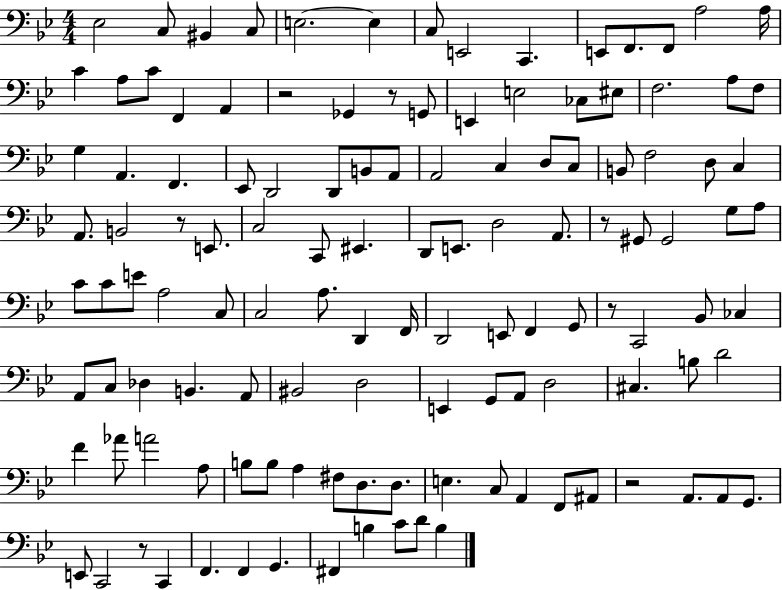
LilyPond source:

{
  \clef bass
  \numericTimeSignature
  \time 4/4
  \key bes \major
  ees2 c8 bis,4 c8 | e2.~ e4 | c8 e,2 c,4. | e,8 f,8. f,8 a2 a16 | \break c'4 a8 c'8 f,4 a,4 | r2 ges,4 r8 g,8 | e,4 e2 ces8 eis8 | f2. a8 f8 | \break g4 a,4. f,4. | ees,8 d,2 d,8 b,8 a,8 | a,2 c4 d8 c8 | b,8 f2 d8 c4 | \break a,8. b,2 r8 e,8. | c2 c,8 eis,4. | d,8 e,8. d2 a,8. | r8 gis,8 gis,2 g8 a8 | \break c'8 c'8 e'8 a2 c8 | c2 a8. d,4 f,16 | d,2 e,8 f,4 g,8 | r8 c,2 bes,8 ces4 | \break a,8 c8 des4 b,4. a,8 | bis,2 d2 | e,4 g,8 a,8 d2 | cis4. b8 d'2 | \break f'4 aes'8 a'2 a8 | b8 b8 a4 fis8 d8. d8. | e4. c8 a,4 f,8 ais,8 | r2 a,8. a,8 g,8. | \break e,8 c,2 r8 c,4 | f,4. f,4 g,4. | fis,4 b4 c'8 d'8 b4 | \bar "|."
}